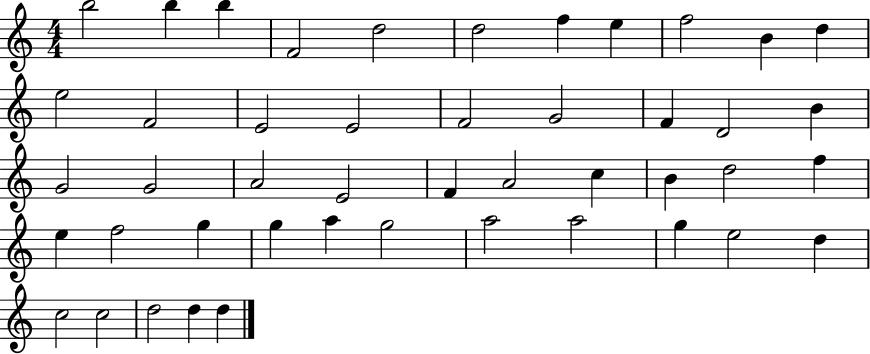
{
  \clef treble
  \numericTimeSignature
  \time 4/4
  \key c \major
  b''2 b''4 b''4 | f'2 d''2 | d''2 f''4 e''4 | f''2 b'4 d''4 | \break e''2 f'2 | e'2 e'2 | f'2 g'2 | f'4 d'2 b'4 | \break g'2 g'2 | a'2 e'2 | f'4 a'2 c''4 | b'4 d''2 f''4 | \break e''4 f''2 g''4 | g''4 a''4 g''2 | a''2 a''2 | g''4 e''2 d''4 | \break c''2 c''2 | d''2 d''4 d''4 | \bar "|."
}